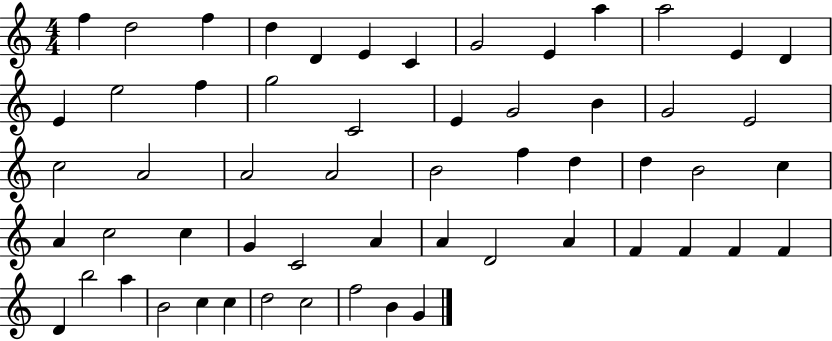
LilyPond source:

{
  \clef treble
  \numericTimeSignature
  \time 4/4
  \key c \major
  f''4 d''2 f''4 | d''4 d'4 e'4 c'4 | g'2 e'4 a''4 | a''2 e'4 d'4 | \break e'4 e''2 f''4 | g''2 c'2 | e'4 g'2 b'4 | g'2 e'2 | \break c''2 a'2 | a'2 a'2 | b'2 f''4 d''4 | d''4 b'2 c''4 | \break a'4 c''2 c''4 | g'4 c'2 a'4 | a'4 d'2 a'4 | f'4 f'4 f'4 f'4 | \break d'4 b''2 a''4 | b'2 c''4 c''4 | d''2 c''2 | f''2 b'4 g'4 | \break \bar "|."
}